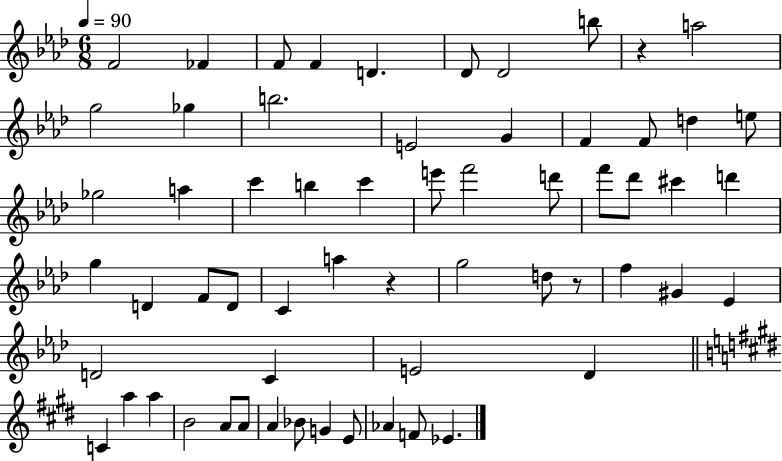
X:1
T:
M:6/8
L:1/8
Q:1/4=90
K:Ab
F4 _F2 | F F2 =D3 | D D4 =b | z2 =a4 |
g4 _g2 | =b6 | =E4 G2 | F2 F =d2 =e |
_g4 =a2 | c'2 =b2 c'2 | =e' f'4 =d' | f' d' ^c'2 =d'2 |
g2 =D2 F =D | C2 =a2 z2 | g4 =d z | f2 ^G2 E2 |
=D4 C2 | =E4 D2 ||
K:E
=C2 a2 a2 | B4 A A | A2 _B =G2 E | _A2 =F _E3 |]